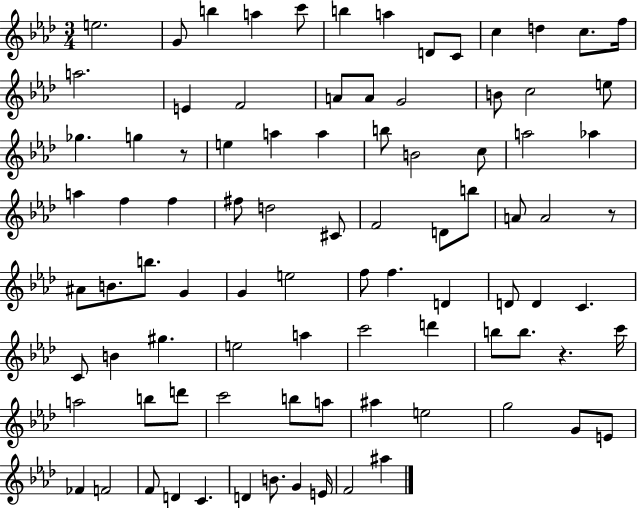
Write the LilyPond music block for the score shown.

{
  \clef treble
  \numericTimeSignature
  \time 3/4
  \key aes \major
  e''2. | g'8 b''4 a''4 c'''8 | b''4 a''4 d'8 c'8 | c''4 d''4 c''8. f''16 | \break a''2. | e'4 f'2 | a'8 a'8 g'2 | b'8 c''2 e''8 | \break ges''4. g''4 r8 | e''4 a''4 a''4 | b''8 b'2 c''8 | a''2 aes''4 | \break a''4 f''4 f''4 | fis''8 d''2 cis'8 | f'2 d'8 b''8 | a'8 a'2 r8 | \break ais'8 b'8. b''8. g'4 | g'4 e''2 | f''8 f''4. d'4 | d'8 d'4 c'4. | \break c'8 b'4 gis''4. | e''2 a''4 | c'''2 d'''4 | b''8 b''8. r4. c'''16 | \break a''2 b''8 d'''8 | c'''2 b''8 a''8 | ais''4 e''2 | g''2 g'8 e'8 | \break fes'4 f'2 | f'8 d'4 c'4. | d'4 b'8. g'4 e'16 | f'2 ais''4 | \break \bar "|."
}